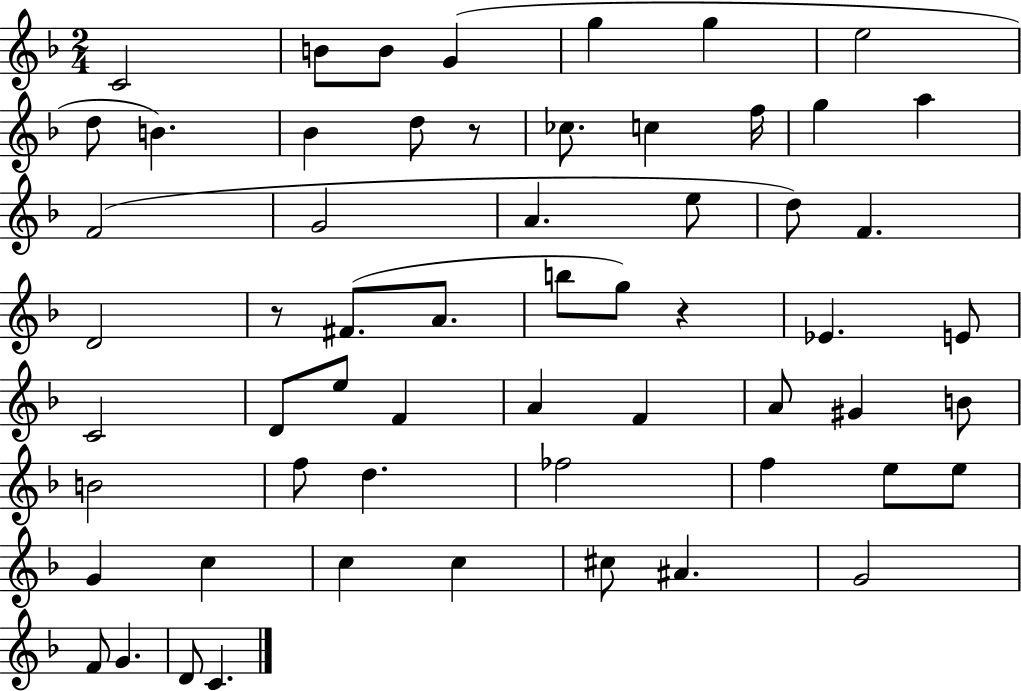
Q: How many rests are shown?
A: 3